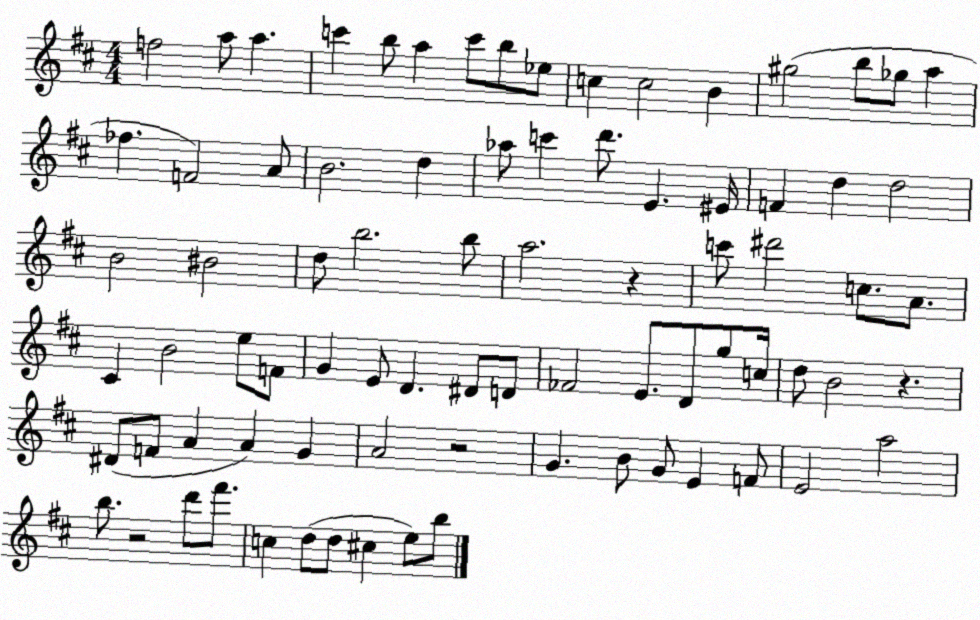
X:1
T:
M:4/4
L:1/8
K:D
=f4 a a3 | =c'2 b a2 =c' b _e | =c2 =c4 B2 | (^g4 b _g a2 |
_f3 =F4) A | B6 d2 | _a =c'2 d'3/2 E3 ^E/2 | =F2 d2 d4 |
B4 ^B4 | d b6 b | a6 z2 | =c' ^d'4 =c3/2 A3/2 |
C2 B4 e =F | G2 E D3 ^D =D | _F4 E3/2 D g =c/2 | d B4 z3 |
(^D =F A2 A2) G2 | A4 z4 | G3 B G E2 =F | E4 a4 |
b3/2 z4 d' f'3/2 | =c2 (d d ^c2 e) b |]